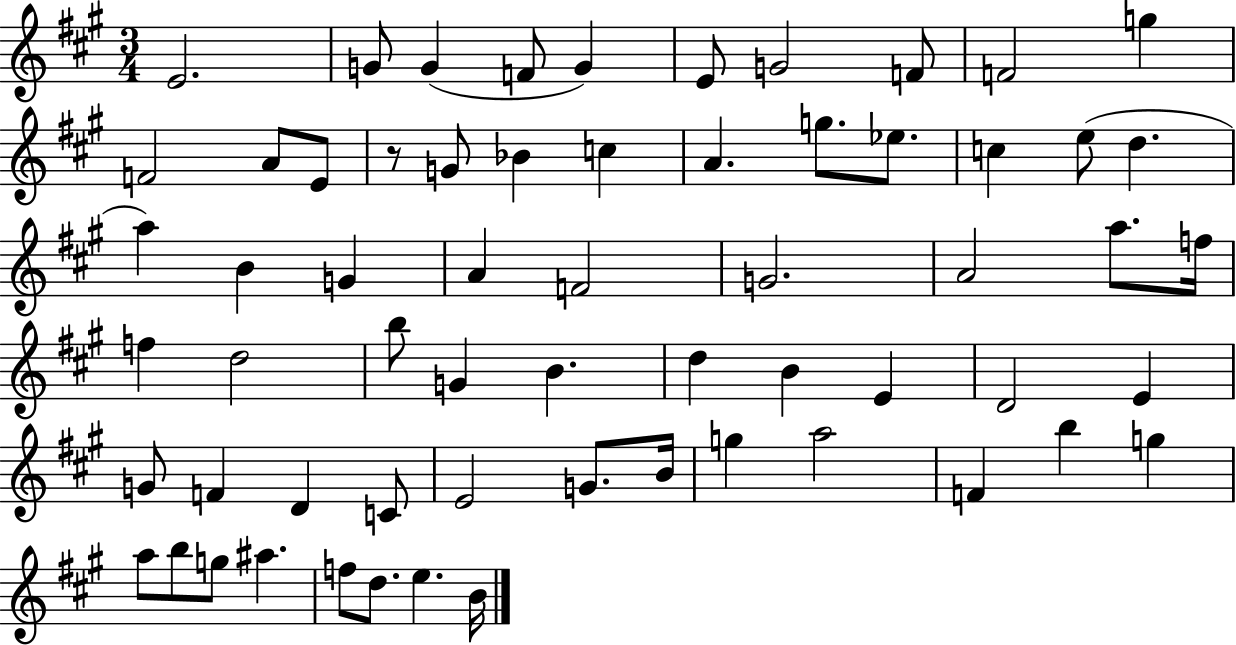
E4/h. G4/e G4/q F4/e G4/q E4/e G4/h F4/e F4/h G5/q F4/h A4/e E4/e R/e G4/e Bb4/q C5/q A4/q. G5/e. Eb5/e. C5/q E5/e D5/q. A5/q B4/q G4/q A4/q F4/h G4/h. A4/h A5/e. F5/s F5/q D5/h B5/e G4/q B4/q. D5/q B4/q E4/q D4/h E4/q G4/e F4/q D4/q C4/e E4/h G4/e. B4/s G5/q A5/h F4/q B5/q G5/q A5/e B5/e G5/e A#5/q. F5/e D5/e. E5/q. B4/s